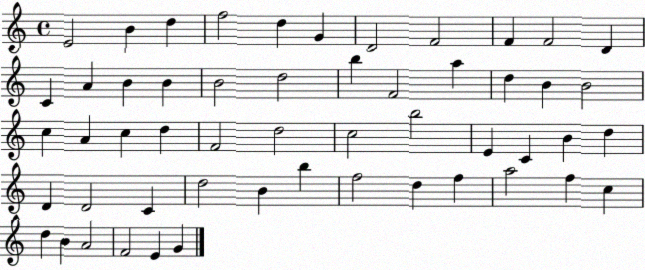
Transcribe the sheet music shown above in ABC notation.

X:1
T:
M:C
L:1/8
K:C
E4 B2 d2 | f4 d2 G2 | D4 F4 | F2 F4 D2 |
C2 A2 B2 B2 | B4 d4 | b2 F4 a2 | d2 B2 B4 |
c2 A2 c2 d2 | F4 d4 | c4 b4 | E2 C2 B2 d2 |
D2 D4 C2 | d4 B2 b2 | f4 d2 f2 | a4 f2 c2 |
d2 B2 A4 | F4 E2 G2 |]